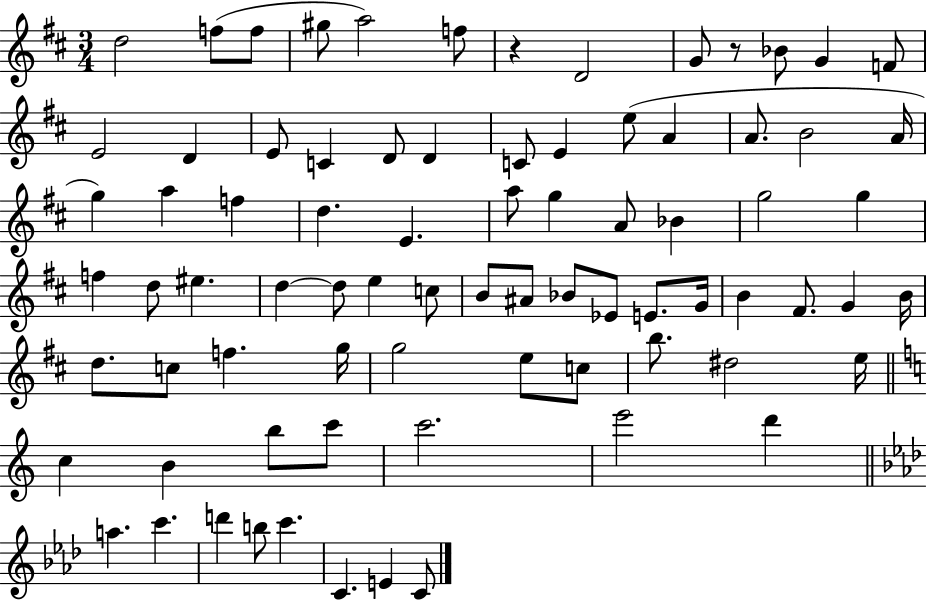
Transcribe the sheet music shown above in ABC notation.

X:1
T:
M:3/4
L:1/8
K:D
d4 (=f =f | ^g a4) =f | z2 D4 | G z _B G2 =F |
E4 D2 | E =C2 D D2 | =C E2 (e A2 | A3/2 B4 A/2 |
g2) a2 =f2 | d3 E3 | a g2 A _B2 | g4 g2 |
=f2 d ^e3 | d2- d e2 =c | B ^A _B _E =E3/2 G/2 | B2 F3/2 G2 B/2 |
d3/2 =c =f3 g/2 | g4 e =c | b3/2 ^d4 e/2 ||
K:C
c2 B2 b c' | c'6 | e'4 d'2 ||
K:Fm
=a3 c'3 | =d'2 =b c'3 | C3 =E2 C |]